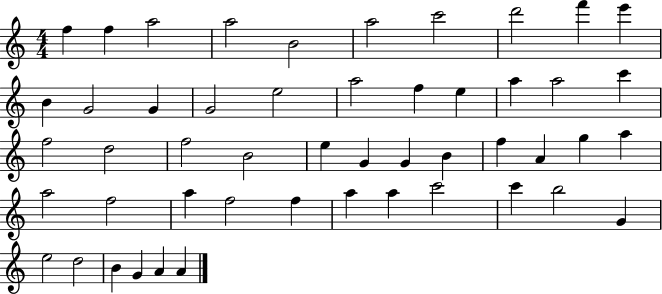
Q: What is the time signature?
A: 4/4